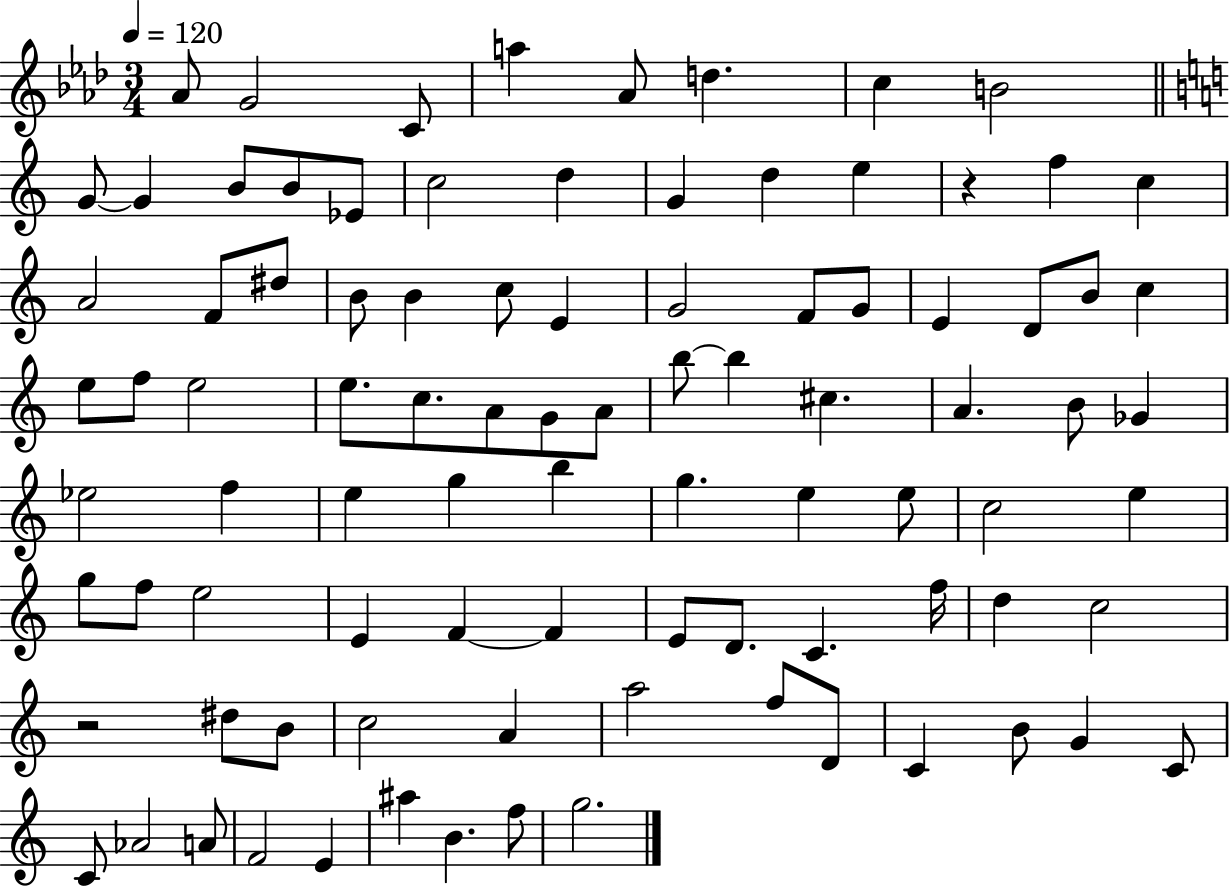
{
  \clef treble
  \numericTimeSignature
  \time 3/4
  \key aes \major
  \tempo 4 = 120
  aes'8 g'2 c'8 | a''4 aes'8 d''4. | c''4 b'2 | \bar "||" \break \key c \major g'8~ g'4 b'8 b'8 ees'8 | c''2 d''4 | g'4 d''4 e''4 | r4 f''4 c''4 | \break a'2 f'8 dis''8 | b'8 b'4 c''8 e'4 | g'2 f'8 g'8 | e'4 d'8 b'8 c''4 | \break e''8 f''8 e''2 | e''8. c''8. a'8 g'8 a'8 | b''8~ b''4 cis''4. | a'4. b'8 ges'4 | \break ees''2 f''4 | e''4 g''4 b''4 | g''4. e''4 e''8 | c''2 e''4 | \break g''8 f''8 e''2 | e'4 f'4~ f'4 | e'8 d'8. c'4. f''16 | d''4 c''2 | \break r2 dis''8 b'8 | c''2 a'4 | a''2 f''8 d'8 | c'4 b'8 g'4 c'8 | \break c'8 aes'2 a'8 | f'2 e'4 | ais''4 b'4. f''8 | g''2. | \break \bar "|."
}